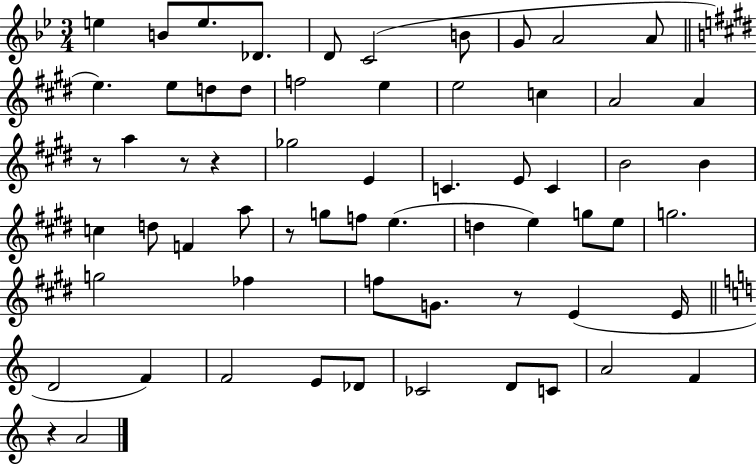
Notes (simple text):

E5/q B4/e E5/e. Db4/e. D4/e C4/h B4/e G4/e A4/h A4/e E5/q. E5/e D5/e D5/e F5/h E5/q E5/h C5/q A4/h A4/q R/e A5/q R/e R/q Gb5/h E4/q C4/q. E4/e C4/q B4/h B4/q C5/q D5/e F4/q A5/e R/e G5/e F5/e E5/q. D5/q E5/q G5/e E5/e G5/h. G5/h Fb5/q F5/e G4/e. R/e E4/q E4/s D4/h F4/q F4/h E4/e Db4/e Cb4/h D4/e C4/e A4/h F4/q R/q A4/h